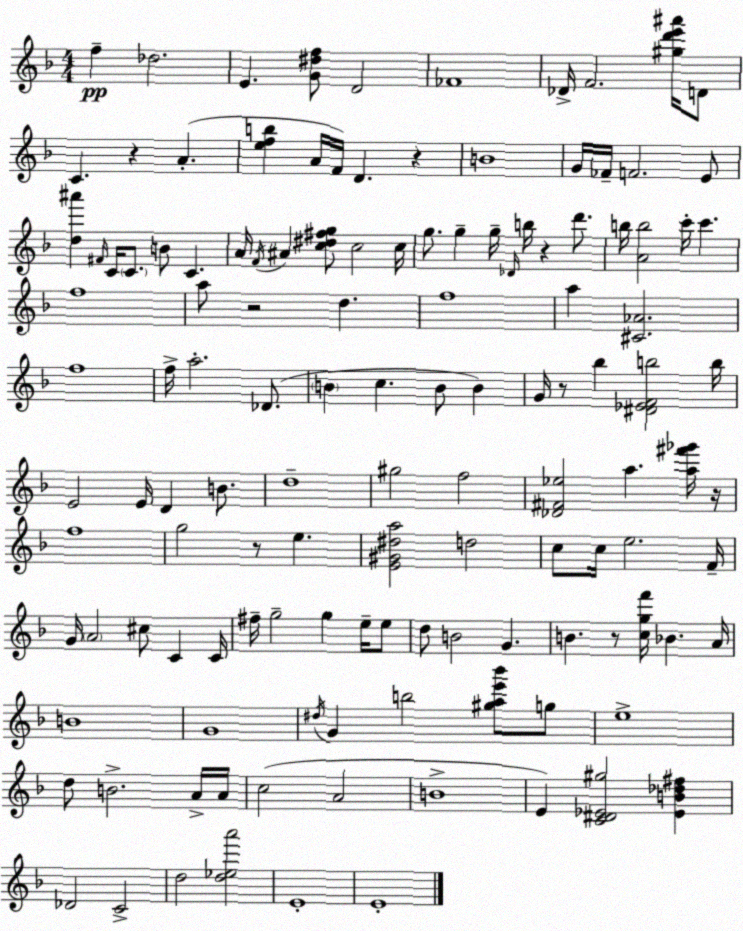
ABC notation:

X:1
T:
M:4/4
L:1/8
K:F
!pp!!tenuto!f2 _d6 | E3 [G^df] =D4 | _F8 | !accent!_D/2 F6 [^g=d'e'^a']/2 =D |
C3 z2 (.A3 | [ef=b]2 A/2 F/2) D3 z2 | =B8 | G/2 !tenuto!_F/2 =F6 E |
[d^a']2 {^F/2} C/2 C3/2 =B C3 | A/2 {/F/2} ^A2 [c^d^fg] c4 c/2 | g3/2 !tenuto!g2 !tenuto!g/2 {_D/2} =b/2 z2 =d'3/2 | =b/2 [A=b]4 .c'/2 c'3 |
f8 | a z4 d3 | f8 | a2 [^C_A]6 |
f8 | !accent!f/2 .a6 (_D3/2 | =B2 c3 =B =B2) | G/2 z b2 [^D_EF=b]4 =b/2 |
E4 E/2 D2 =B3/2 | !tenuto!d8 | ^g4 f4 | [_D^F_e]4 a3 [a^f'_g']/2 z/2 |
f8 | g4 z e3 | [E^G^da]4 =d4 | c c/2 e6 !tenuto!F/2 |
G/2 A4 ^c =C2 =C/2 | !tenuto!^f/2 !tenuto!g4 g2 !tenuto!e/2 e | d =B4 G3 | =B3 z [cgf']/2 _B3 A/2 |
=B8 | G8 | {/^d/2} G2 =b4 [^gae'_b'] =g | !accent!e8 |
d !accent!=B6 !accent!A/2 A/2 | (c4 A4 | !accent!=B8 | E2) [C^D_E^g]4 [_E=B_d^f]2 |
_D4 !accent!C4 | d4 [d_ea']4 | .E8 | .E8 |]